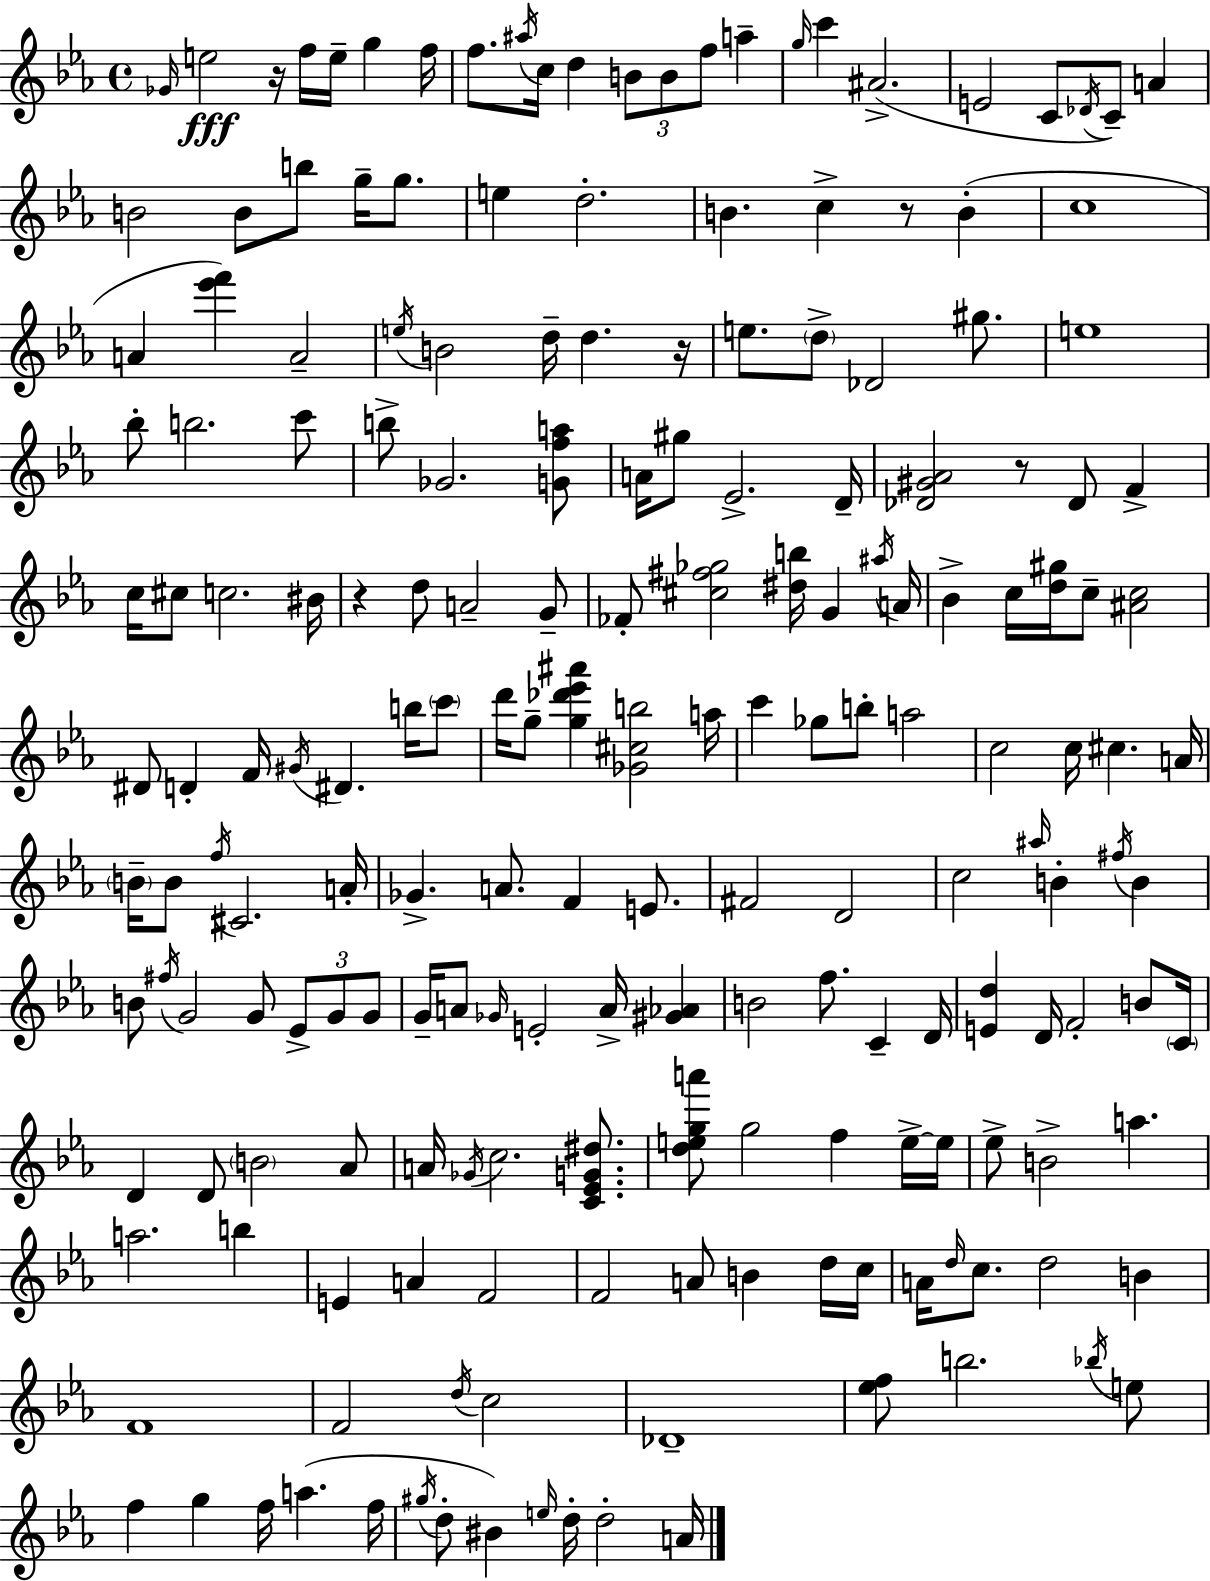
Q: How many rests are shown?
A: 5